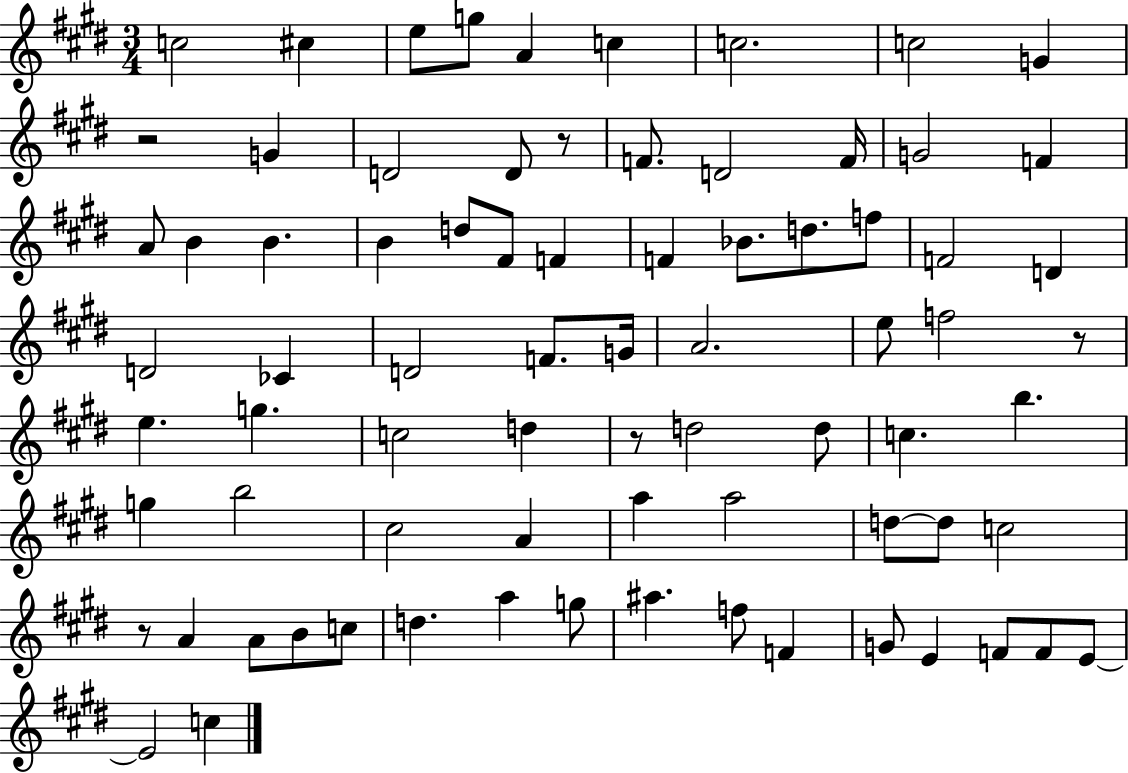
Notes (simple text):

C5/h C#5/q E5/e G5/e A4/q C5/q C5/h. C5/h G4/q R/h G4/q D4/h D4/e R/e F4/e. D4/h F4/s G4/h F4/q A4/e B4/q B4/q. B4/q D5/e F#4/e F4/q F4/q Bb4/e. D5/e. F5/e F4/h D4/q D4/h Cb4/q D4/h F4/e. G4/s A4/h. E5/e F5/h R/e E5/q. G5/q. C5/h D5/q R/e D5/h D5/e C5/q. B5/q. G5/q B5/h C#5/h A4/q A5/q A5/h D5/e D5/e C5/h R/e A4/q A4/e B4/e C5/e D5/q. A5/q G5/e A#5/q. F5/e F4/q G4/e E4/q F4/e F4/e E4/e E4/h C5/q